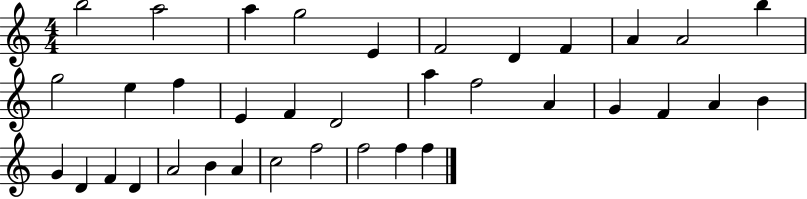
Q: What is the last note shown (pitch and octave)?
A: F5